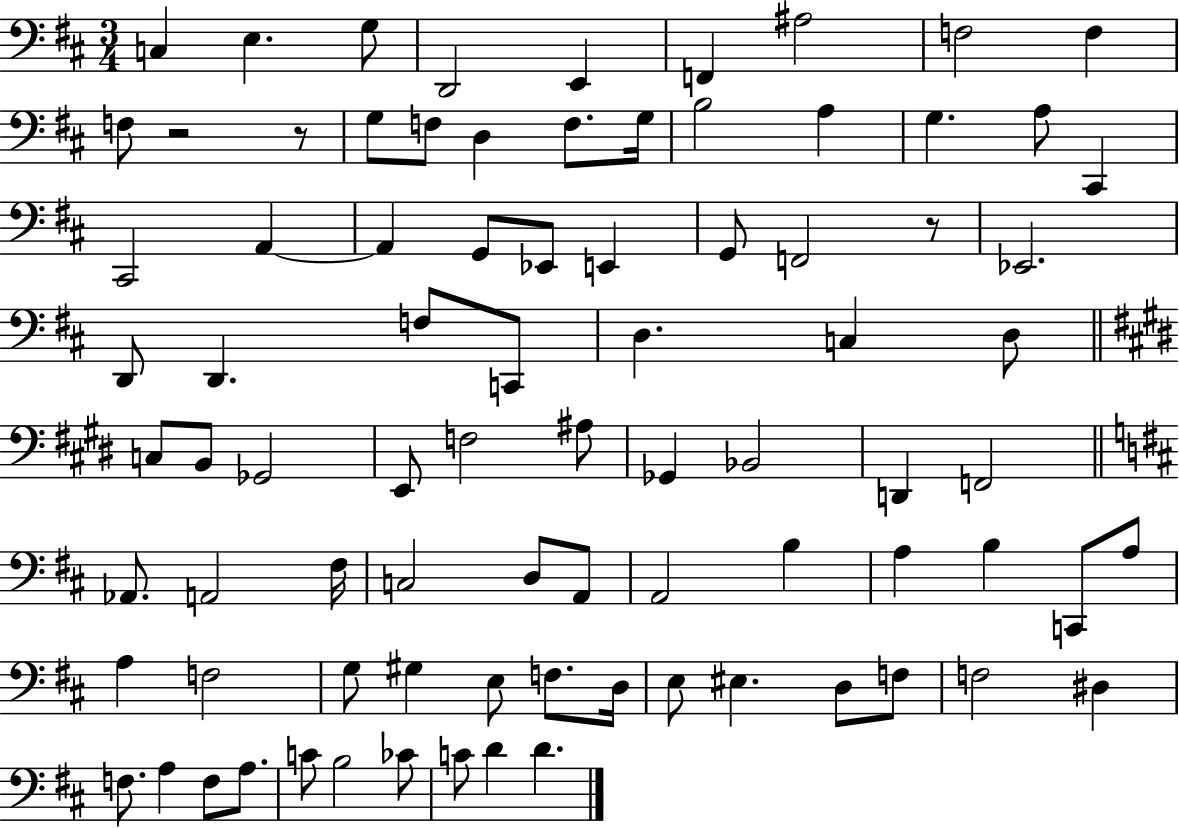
C3/q E3/q. G3/e D2/h E2/q F2/q A#3/h F3/h F3/q F3/e R/h R/e G3/e F3/e D3/q F3/e. G3/s B3/h A3/q G3/q. A3/e C#2/q C#2/h A2/q A2/q G2/e Eb2/e E2/q G2/e F2/h R/e Eb2/h. D2/e D2/q. F3/e C2/e D3/q. C3/q D3/e C3/e B2/e Gb2/h E2/e F3/h A#3/e Gb2/q Bb2/h D2/q F2/h Ab2/e. A2/h F#3/s C3/h D3/e A2/e A2/h B3/q A3/q B3/q C2/e A3/e A3/q F3/h G3/e G#3/q E3/e F3/e. D3/s E3/e E#3/q. D3/e F3/e F3/h D#3/q F3/e. A3/q F3/e A3/e. C4/e B3/h Cb4/e C4/e D4/q D4/q.